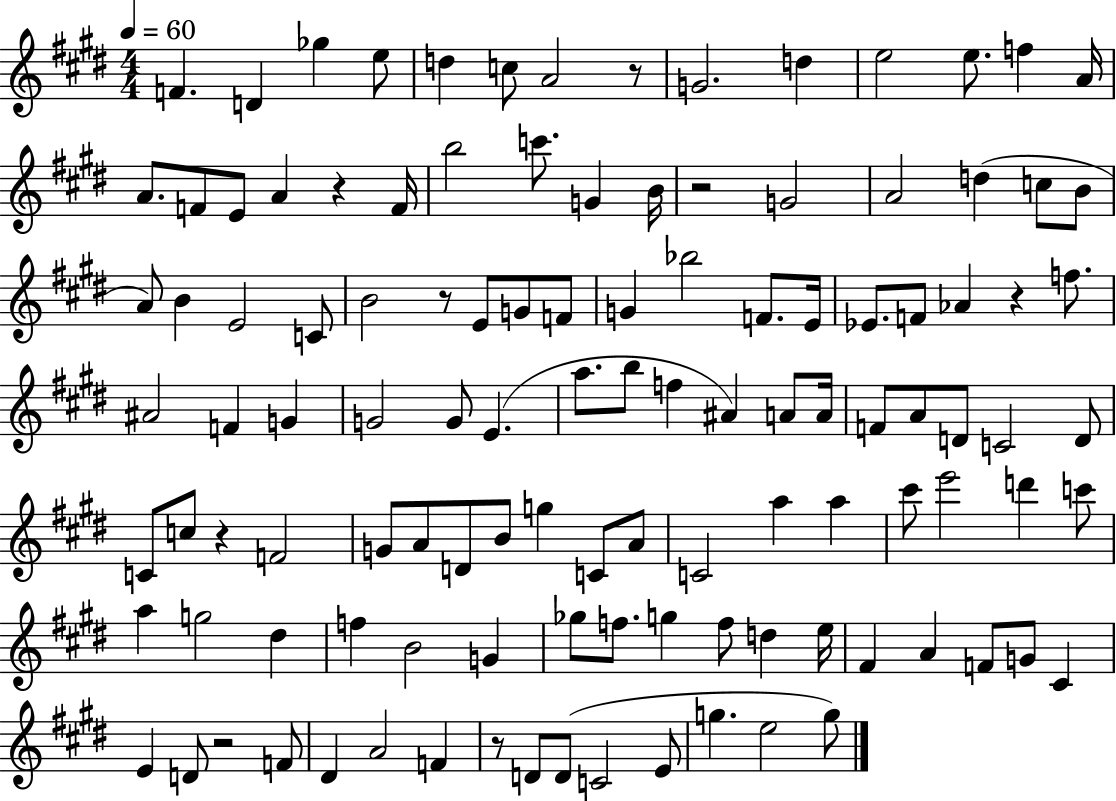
F4/q. D4/q Gb5/q E5/e D5/q C5/e A4/h R/e G4/h. D5/q E5/h E5/e. F5/q A4/s A4/e. F4/e E4/e A4/q R/q F4/s B5/h C6/e. G4/q B4/s R/h G4/h A4/h D5/q C5/e B4/e A4/e B4/q E4/h C4/e B4/h R/e E4/e G4/e F4/e G4/q Bb5/h F4/e. E4/s Eb4/e. F4/e Ab4/q R/q F5/e. A#4/h F4/q G4/q G4/h G4/e E4/q. A5/e. B5/e F5/q A#4/q A4/e A4/s F4/e A4/e D4/e C4/h D4/e C4/e C5/e R/q F4/h G4/e A4/e D4/e B4/e G5/q C4/e A4/e C4/h A5/q A5/q C#6/e E6/h D6/q C6/e A5/q G5/h D#5/q F5/q B4/h G4/q Gb5/e F5/e. G5/q F5/e D5/q E5/s F#4/q A4/q F4/e G4/e C#4/q E4/q D4/e R/h F4/e D#4/q A4/h F4/q R/e D4/e D4/e C4/h E4/e G5/q. E5/h G5/e